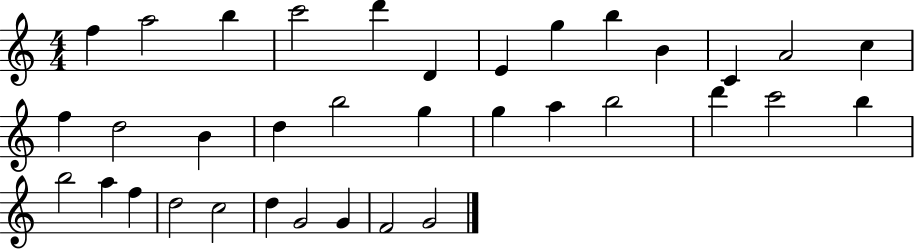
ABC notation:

X:1
T:
M:4/4
L:1/8
K:C
f2 a4 b2 | c'4 d'2 D2 | E2 g2 b2 B2 | C2 A4 c2 |
f2 d4 B2 | d2 b4 g2 | g2 a2 b4 | d'2 c'4 b2 |
b4 a2 f2 | d4 c4 | d2 G4 G2 | F4 G4 |]